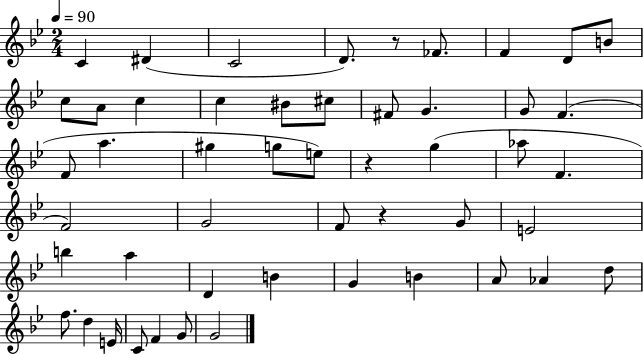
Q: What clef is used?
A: treble